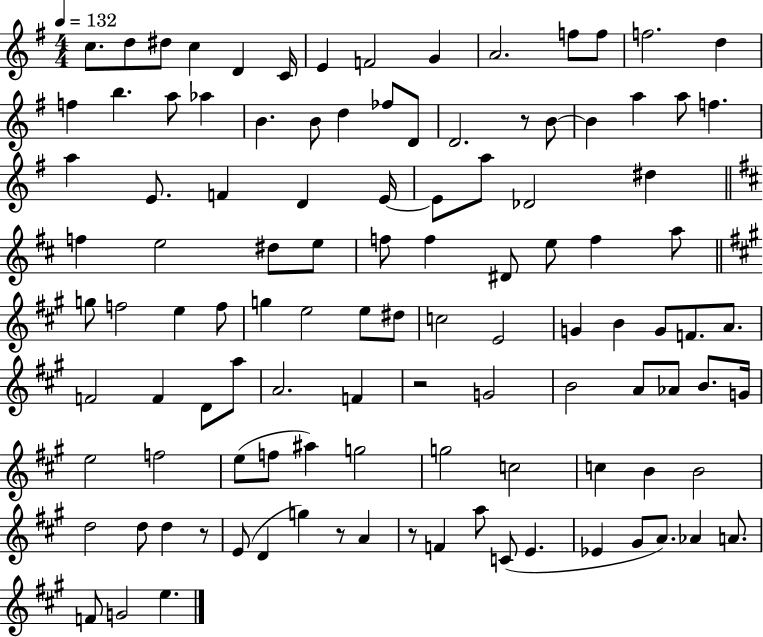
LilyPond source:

{
  \clef treble
  \numericTimeSignature
  \time 4/4
  \key g \major
  \tempo 4 = 132
  c''8. d''8 dis''8 c''4 d'4 c'16 | e'4 f'2 g'4 | a'2. f''8 f''8 | f''2. d''4 | \break f''4 b''4. a''8 aes''4 | b'4. b'8 d''4 fes''8 d'8 | d'2. r8 b'8~ | b'4 a''4 a''8 f''4. | \break a''4 e'8. f'4 d'4 e'16~ | e'8 a''8 des'2 dis''4 | \bar "||" \break \key b \minor f''4 e''2 dis''8 e''8 | f''8 f''4 dis'8 e''8 f''4 a''8 | \bar "||" \break \key a \major g''8 f''2 e''4 f''8 | g''4 e''2 e''8 dis''8 | c''2 e'2 | g'4 b'4 g'8 f'8. a'8. | \break f'2 f'4 d'8 a''8 | a'2. f'4 | r2 g'2 | b'2 a'8 aes'8 b'8. g'16 | \break e''2 f''2 | e''8( f''8 ais''4) g''2 | g''2 c''2 | c''4 b'4 b'2 | \break d''2 d''8 d''4 r8 | e'8( d'4 g''4) r8 a'4 | r8 f'4 a''8 c'8( e'4. | ees'4 gis'8 a'8.) aes'4 a'8. | \break f'8 g'2 e''4. | \bar "|."
}